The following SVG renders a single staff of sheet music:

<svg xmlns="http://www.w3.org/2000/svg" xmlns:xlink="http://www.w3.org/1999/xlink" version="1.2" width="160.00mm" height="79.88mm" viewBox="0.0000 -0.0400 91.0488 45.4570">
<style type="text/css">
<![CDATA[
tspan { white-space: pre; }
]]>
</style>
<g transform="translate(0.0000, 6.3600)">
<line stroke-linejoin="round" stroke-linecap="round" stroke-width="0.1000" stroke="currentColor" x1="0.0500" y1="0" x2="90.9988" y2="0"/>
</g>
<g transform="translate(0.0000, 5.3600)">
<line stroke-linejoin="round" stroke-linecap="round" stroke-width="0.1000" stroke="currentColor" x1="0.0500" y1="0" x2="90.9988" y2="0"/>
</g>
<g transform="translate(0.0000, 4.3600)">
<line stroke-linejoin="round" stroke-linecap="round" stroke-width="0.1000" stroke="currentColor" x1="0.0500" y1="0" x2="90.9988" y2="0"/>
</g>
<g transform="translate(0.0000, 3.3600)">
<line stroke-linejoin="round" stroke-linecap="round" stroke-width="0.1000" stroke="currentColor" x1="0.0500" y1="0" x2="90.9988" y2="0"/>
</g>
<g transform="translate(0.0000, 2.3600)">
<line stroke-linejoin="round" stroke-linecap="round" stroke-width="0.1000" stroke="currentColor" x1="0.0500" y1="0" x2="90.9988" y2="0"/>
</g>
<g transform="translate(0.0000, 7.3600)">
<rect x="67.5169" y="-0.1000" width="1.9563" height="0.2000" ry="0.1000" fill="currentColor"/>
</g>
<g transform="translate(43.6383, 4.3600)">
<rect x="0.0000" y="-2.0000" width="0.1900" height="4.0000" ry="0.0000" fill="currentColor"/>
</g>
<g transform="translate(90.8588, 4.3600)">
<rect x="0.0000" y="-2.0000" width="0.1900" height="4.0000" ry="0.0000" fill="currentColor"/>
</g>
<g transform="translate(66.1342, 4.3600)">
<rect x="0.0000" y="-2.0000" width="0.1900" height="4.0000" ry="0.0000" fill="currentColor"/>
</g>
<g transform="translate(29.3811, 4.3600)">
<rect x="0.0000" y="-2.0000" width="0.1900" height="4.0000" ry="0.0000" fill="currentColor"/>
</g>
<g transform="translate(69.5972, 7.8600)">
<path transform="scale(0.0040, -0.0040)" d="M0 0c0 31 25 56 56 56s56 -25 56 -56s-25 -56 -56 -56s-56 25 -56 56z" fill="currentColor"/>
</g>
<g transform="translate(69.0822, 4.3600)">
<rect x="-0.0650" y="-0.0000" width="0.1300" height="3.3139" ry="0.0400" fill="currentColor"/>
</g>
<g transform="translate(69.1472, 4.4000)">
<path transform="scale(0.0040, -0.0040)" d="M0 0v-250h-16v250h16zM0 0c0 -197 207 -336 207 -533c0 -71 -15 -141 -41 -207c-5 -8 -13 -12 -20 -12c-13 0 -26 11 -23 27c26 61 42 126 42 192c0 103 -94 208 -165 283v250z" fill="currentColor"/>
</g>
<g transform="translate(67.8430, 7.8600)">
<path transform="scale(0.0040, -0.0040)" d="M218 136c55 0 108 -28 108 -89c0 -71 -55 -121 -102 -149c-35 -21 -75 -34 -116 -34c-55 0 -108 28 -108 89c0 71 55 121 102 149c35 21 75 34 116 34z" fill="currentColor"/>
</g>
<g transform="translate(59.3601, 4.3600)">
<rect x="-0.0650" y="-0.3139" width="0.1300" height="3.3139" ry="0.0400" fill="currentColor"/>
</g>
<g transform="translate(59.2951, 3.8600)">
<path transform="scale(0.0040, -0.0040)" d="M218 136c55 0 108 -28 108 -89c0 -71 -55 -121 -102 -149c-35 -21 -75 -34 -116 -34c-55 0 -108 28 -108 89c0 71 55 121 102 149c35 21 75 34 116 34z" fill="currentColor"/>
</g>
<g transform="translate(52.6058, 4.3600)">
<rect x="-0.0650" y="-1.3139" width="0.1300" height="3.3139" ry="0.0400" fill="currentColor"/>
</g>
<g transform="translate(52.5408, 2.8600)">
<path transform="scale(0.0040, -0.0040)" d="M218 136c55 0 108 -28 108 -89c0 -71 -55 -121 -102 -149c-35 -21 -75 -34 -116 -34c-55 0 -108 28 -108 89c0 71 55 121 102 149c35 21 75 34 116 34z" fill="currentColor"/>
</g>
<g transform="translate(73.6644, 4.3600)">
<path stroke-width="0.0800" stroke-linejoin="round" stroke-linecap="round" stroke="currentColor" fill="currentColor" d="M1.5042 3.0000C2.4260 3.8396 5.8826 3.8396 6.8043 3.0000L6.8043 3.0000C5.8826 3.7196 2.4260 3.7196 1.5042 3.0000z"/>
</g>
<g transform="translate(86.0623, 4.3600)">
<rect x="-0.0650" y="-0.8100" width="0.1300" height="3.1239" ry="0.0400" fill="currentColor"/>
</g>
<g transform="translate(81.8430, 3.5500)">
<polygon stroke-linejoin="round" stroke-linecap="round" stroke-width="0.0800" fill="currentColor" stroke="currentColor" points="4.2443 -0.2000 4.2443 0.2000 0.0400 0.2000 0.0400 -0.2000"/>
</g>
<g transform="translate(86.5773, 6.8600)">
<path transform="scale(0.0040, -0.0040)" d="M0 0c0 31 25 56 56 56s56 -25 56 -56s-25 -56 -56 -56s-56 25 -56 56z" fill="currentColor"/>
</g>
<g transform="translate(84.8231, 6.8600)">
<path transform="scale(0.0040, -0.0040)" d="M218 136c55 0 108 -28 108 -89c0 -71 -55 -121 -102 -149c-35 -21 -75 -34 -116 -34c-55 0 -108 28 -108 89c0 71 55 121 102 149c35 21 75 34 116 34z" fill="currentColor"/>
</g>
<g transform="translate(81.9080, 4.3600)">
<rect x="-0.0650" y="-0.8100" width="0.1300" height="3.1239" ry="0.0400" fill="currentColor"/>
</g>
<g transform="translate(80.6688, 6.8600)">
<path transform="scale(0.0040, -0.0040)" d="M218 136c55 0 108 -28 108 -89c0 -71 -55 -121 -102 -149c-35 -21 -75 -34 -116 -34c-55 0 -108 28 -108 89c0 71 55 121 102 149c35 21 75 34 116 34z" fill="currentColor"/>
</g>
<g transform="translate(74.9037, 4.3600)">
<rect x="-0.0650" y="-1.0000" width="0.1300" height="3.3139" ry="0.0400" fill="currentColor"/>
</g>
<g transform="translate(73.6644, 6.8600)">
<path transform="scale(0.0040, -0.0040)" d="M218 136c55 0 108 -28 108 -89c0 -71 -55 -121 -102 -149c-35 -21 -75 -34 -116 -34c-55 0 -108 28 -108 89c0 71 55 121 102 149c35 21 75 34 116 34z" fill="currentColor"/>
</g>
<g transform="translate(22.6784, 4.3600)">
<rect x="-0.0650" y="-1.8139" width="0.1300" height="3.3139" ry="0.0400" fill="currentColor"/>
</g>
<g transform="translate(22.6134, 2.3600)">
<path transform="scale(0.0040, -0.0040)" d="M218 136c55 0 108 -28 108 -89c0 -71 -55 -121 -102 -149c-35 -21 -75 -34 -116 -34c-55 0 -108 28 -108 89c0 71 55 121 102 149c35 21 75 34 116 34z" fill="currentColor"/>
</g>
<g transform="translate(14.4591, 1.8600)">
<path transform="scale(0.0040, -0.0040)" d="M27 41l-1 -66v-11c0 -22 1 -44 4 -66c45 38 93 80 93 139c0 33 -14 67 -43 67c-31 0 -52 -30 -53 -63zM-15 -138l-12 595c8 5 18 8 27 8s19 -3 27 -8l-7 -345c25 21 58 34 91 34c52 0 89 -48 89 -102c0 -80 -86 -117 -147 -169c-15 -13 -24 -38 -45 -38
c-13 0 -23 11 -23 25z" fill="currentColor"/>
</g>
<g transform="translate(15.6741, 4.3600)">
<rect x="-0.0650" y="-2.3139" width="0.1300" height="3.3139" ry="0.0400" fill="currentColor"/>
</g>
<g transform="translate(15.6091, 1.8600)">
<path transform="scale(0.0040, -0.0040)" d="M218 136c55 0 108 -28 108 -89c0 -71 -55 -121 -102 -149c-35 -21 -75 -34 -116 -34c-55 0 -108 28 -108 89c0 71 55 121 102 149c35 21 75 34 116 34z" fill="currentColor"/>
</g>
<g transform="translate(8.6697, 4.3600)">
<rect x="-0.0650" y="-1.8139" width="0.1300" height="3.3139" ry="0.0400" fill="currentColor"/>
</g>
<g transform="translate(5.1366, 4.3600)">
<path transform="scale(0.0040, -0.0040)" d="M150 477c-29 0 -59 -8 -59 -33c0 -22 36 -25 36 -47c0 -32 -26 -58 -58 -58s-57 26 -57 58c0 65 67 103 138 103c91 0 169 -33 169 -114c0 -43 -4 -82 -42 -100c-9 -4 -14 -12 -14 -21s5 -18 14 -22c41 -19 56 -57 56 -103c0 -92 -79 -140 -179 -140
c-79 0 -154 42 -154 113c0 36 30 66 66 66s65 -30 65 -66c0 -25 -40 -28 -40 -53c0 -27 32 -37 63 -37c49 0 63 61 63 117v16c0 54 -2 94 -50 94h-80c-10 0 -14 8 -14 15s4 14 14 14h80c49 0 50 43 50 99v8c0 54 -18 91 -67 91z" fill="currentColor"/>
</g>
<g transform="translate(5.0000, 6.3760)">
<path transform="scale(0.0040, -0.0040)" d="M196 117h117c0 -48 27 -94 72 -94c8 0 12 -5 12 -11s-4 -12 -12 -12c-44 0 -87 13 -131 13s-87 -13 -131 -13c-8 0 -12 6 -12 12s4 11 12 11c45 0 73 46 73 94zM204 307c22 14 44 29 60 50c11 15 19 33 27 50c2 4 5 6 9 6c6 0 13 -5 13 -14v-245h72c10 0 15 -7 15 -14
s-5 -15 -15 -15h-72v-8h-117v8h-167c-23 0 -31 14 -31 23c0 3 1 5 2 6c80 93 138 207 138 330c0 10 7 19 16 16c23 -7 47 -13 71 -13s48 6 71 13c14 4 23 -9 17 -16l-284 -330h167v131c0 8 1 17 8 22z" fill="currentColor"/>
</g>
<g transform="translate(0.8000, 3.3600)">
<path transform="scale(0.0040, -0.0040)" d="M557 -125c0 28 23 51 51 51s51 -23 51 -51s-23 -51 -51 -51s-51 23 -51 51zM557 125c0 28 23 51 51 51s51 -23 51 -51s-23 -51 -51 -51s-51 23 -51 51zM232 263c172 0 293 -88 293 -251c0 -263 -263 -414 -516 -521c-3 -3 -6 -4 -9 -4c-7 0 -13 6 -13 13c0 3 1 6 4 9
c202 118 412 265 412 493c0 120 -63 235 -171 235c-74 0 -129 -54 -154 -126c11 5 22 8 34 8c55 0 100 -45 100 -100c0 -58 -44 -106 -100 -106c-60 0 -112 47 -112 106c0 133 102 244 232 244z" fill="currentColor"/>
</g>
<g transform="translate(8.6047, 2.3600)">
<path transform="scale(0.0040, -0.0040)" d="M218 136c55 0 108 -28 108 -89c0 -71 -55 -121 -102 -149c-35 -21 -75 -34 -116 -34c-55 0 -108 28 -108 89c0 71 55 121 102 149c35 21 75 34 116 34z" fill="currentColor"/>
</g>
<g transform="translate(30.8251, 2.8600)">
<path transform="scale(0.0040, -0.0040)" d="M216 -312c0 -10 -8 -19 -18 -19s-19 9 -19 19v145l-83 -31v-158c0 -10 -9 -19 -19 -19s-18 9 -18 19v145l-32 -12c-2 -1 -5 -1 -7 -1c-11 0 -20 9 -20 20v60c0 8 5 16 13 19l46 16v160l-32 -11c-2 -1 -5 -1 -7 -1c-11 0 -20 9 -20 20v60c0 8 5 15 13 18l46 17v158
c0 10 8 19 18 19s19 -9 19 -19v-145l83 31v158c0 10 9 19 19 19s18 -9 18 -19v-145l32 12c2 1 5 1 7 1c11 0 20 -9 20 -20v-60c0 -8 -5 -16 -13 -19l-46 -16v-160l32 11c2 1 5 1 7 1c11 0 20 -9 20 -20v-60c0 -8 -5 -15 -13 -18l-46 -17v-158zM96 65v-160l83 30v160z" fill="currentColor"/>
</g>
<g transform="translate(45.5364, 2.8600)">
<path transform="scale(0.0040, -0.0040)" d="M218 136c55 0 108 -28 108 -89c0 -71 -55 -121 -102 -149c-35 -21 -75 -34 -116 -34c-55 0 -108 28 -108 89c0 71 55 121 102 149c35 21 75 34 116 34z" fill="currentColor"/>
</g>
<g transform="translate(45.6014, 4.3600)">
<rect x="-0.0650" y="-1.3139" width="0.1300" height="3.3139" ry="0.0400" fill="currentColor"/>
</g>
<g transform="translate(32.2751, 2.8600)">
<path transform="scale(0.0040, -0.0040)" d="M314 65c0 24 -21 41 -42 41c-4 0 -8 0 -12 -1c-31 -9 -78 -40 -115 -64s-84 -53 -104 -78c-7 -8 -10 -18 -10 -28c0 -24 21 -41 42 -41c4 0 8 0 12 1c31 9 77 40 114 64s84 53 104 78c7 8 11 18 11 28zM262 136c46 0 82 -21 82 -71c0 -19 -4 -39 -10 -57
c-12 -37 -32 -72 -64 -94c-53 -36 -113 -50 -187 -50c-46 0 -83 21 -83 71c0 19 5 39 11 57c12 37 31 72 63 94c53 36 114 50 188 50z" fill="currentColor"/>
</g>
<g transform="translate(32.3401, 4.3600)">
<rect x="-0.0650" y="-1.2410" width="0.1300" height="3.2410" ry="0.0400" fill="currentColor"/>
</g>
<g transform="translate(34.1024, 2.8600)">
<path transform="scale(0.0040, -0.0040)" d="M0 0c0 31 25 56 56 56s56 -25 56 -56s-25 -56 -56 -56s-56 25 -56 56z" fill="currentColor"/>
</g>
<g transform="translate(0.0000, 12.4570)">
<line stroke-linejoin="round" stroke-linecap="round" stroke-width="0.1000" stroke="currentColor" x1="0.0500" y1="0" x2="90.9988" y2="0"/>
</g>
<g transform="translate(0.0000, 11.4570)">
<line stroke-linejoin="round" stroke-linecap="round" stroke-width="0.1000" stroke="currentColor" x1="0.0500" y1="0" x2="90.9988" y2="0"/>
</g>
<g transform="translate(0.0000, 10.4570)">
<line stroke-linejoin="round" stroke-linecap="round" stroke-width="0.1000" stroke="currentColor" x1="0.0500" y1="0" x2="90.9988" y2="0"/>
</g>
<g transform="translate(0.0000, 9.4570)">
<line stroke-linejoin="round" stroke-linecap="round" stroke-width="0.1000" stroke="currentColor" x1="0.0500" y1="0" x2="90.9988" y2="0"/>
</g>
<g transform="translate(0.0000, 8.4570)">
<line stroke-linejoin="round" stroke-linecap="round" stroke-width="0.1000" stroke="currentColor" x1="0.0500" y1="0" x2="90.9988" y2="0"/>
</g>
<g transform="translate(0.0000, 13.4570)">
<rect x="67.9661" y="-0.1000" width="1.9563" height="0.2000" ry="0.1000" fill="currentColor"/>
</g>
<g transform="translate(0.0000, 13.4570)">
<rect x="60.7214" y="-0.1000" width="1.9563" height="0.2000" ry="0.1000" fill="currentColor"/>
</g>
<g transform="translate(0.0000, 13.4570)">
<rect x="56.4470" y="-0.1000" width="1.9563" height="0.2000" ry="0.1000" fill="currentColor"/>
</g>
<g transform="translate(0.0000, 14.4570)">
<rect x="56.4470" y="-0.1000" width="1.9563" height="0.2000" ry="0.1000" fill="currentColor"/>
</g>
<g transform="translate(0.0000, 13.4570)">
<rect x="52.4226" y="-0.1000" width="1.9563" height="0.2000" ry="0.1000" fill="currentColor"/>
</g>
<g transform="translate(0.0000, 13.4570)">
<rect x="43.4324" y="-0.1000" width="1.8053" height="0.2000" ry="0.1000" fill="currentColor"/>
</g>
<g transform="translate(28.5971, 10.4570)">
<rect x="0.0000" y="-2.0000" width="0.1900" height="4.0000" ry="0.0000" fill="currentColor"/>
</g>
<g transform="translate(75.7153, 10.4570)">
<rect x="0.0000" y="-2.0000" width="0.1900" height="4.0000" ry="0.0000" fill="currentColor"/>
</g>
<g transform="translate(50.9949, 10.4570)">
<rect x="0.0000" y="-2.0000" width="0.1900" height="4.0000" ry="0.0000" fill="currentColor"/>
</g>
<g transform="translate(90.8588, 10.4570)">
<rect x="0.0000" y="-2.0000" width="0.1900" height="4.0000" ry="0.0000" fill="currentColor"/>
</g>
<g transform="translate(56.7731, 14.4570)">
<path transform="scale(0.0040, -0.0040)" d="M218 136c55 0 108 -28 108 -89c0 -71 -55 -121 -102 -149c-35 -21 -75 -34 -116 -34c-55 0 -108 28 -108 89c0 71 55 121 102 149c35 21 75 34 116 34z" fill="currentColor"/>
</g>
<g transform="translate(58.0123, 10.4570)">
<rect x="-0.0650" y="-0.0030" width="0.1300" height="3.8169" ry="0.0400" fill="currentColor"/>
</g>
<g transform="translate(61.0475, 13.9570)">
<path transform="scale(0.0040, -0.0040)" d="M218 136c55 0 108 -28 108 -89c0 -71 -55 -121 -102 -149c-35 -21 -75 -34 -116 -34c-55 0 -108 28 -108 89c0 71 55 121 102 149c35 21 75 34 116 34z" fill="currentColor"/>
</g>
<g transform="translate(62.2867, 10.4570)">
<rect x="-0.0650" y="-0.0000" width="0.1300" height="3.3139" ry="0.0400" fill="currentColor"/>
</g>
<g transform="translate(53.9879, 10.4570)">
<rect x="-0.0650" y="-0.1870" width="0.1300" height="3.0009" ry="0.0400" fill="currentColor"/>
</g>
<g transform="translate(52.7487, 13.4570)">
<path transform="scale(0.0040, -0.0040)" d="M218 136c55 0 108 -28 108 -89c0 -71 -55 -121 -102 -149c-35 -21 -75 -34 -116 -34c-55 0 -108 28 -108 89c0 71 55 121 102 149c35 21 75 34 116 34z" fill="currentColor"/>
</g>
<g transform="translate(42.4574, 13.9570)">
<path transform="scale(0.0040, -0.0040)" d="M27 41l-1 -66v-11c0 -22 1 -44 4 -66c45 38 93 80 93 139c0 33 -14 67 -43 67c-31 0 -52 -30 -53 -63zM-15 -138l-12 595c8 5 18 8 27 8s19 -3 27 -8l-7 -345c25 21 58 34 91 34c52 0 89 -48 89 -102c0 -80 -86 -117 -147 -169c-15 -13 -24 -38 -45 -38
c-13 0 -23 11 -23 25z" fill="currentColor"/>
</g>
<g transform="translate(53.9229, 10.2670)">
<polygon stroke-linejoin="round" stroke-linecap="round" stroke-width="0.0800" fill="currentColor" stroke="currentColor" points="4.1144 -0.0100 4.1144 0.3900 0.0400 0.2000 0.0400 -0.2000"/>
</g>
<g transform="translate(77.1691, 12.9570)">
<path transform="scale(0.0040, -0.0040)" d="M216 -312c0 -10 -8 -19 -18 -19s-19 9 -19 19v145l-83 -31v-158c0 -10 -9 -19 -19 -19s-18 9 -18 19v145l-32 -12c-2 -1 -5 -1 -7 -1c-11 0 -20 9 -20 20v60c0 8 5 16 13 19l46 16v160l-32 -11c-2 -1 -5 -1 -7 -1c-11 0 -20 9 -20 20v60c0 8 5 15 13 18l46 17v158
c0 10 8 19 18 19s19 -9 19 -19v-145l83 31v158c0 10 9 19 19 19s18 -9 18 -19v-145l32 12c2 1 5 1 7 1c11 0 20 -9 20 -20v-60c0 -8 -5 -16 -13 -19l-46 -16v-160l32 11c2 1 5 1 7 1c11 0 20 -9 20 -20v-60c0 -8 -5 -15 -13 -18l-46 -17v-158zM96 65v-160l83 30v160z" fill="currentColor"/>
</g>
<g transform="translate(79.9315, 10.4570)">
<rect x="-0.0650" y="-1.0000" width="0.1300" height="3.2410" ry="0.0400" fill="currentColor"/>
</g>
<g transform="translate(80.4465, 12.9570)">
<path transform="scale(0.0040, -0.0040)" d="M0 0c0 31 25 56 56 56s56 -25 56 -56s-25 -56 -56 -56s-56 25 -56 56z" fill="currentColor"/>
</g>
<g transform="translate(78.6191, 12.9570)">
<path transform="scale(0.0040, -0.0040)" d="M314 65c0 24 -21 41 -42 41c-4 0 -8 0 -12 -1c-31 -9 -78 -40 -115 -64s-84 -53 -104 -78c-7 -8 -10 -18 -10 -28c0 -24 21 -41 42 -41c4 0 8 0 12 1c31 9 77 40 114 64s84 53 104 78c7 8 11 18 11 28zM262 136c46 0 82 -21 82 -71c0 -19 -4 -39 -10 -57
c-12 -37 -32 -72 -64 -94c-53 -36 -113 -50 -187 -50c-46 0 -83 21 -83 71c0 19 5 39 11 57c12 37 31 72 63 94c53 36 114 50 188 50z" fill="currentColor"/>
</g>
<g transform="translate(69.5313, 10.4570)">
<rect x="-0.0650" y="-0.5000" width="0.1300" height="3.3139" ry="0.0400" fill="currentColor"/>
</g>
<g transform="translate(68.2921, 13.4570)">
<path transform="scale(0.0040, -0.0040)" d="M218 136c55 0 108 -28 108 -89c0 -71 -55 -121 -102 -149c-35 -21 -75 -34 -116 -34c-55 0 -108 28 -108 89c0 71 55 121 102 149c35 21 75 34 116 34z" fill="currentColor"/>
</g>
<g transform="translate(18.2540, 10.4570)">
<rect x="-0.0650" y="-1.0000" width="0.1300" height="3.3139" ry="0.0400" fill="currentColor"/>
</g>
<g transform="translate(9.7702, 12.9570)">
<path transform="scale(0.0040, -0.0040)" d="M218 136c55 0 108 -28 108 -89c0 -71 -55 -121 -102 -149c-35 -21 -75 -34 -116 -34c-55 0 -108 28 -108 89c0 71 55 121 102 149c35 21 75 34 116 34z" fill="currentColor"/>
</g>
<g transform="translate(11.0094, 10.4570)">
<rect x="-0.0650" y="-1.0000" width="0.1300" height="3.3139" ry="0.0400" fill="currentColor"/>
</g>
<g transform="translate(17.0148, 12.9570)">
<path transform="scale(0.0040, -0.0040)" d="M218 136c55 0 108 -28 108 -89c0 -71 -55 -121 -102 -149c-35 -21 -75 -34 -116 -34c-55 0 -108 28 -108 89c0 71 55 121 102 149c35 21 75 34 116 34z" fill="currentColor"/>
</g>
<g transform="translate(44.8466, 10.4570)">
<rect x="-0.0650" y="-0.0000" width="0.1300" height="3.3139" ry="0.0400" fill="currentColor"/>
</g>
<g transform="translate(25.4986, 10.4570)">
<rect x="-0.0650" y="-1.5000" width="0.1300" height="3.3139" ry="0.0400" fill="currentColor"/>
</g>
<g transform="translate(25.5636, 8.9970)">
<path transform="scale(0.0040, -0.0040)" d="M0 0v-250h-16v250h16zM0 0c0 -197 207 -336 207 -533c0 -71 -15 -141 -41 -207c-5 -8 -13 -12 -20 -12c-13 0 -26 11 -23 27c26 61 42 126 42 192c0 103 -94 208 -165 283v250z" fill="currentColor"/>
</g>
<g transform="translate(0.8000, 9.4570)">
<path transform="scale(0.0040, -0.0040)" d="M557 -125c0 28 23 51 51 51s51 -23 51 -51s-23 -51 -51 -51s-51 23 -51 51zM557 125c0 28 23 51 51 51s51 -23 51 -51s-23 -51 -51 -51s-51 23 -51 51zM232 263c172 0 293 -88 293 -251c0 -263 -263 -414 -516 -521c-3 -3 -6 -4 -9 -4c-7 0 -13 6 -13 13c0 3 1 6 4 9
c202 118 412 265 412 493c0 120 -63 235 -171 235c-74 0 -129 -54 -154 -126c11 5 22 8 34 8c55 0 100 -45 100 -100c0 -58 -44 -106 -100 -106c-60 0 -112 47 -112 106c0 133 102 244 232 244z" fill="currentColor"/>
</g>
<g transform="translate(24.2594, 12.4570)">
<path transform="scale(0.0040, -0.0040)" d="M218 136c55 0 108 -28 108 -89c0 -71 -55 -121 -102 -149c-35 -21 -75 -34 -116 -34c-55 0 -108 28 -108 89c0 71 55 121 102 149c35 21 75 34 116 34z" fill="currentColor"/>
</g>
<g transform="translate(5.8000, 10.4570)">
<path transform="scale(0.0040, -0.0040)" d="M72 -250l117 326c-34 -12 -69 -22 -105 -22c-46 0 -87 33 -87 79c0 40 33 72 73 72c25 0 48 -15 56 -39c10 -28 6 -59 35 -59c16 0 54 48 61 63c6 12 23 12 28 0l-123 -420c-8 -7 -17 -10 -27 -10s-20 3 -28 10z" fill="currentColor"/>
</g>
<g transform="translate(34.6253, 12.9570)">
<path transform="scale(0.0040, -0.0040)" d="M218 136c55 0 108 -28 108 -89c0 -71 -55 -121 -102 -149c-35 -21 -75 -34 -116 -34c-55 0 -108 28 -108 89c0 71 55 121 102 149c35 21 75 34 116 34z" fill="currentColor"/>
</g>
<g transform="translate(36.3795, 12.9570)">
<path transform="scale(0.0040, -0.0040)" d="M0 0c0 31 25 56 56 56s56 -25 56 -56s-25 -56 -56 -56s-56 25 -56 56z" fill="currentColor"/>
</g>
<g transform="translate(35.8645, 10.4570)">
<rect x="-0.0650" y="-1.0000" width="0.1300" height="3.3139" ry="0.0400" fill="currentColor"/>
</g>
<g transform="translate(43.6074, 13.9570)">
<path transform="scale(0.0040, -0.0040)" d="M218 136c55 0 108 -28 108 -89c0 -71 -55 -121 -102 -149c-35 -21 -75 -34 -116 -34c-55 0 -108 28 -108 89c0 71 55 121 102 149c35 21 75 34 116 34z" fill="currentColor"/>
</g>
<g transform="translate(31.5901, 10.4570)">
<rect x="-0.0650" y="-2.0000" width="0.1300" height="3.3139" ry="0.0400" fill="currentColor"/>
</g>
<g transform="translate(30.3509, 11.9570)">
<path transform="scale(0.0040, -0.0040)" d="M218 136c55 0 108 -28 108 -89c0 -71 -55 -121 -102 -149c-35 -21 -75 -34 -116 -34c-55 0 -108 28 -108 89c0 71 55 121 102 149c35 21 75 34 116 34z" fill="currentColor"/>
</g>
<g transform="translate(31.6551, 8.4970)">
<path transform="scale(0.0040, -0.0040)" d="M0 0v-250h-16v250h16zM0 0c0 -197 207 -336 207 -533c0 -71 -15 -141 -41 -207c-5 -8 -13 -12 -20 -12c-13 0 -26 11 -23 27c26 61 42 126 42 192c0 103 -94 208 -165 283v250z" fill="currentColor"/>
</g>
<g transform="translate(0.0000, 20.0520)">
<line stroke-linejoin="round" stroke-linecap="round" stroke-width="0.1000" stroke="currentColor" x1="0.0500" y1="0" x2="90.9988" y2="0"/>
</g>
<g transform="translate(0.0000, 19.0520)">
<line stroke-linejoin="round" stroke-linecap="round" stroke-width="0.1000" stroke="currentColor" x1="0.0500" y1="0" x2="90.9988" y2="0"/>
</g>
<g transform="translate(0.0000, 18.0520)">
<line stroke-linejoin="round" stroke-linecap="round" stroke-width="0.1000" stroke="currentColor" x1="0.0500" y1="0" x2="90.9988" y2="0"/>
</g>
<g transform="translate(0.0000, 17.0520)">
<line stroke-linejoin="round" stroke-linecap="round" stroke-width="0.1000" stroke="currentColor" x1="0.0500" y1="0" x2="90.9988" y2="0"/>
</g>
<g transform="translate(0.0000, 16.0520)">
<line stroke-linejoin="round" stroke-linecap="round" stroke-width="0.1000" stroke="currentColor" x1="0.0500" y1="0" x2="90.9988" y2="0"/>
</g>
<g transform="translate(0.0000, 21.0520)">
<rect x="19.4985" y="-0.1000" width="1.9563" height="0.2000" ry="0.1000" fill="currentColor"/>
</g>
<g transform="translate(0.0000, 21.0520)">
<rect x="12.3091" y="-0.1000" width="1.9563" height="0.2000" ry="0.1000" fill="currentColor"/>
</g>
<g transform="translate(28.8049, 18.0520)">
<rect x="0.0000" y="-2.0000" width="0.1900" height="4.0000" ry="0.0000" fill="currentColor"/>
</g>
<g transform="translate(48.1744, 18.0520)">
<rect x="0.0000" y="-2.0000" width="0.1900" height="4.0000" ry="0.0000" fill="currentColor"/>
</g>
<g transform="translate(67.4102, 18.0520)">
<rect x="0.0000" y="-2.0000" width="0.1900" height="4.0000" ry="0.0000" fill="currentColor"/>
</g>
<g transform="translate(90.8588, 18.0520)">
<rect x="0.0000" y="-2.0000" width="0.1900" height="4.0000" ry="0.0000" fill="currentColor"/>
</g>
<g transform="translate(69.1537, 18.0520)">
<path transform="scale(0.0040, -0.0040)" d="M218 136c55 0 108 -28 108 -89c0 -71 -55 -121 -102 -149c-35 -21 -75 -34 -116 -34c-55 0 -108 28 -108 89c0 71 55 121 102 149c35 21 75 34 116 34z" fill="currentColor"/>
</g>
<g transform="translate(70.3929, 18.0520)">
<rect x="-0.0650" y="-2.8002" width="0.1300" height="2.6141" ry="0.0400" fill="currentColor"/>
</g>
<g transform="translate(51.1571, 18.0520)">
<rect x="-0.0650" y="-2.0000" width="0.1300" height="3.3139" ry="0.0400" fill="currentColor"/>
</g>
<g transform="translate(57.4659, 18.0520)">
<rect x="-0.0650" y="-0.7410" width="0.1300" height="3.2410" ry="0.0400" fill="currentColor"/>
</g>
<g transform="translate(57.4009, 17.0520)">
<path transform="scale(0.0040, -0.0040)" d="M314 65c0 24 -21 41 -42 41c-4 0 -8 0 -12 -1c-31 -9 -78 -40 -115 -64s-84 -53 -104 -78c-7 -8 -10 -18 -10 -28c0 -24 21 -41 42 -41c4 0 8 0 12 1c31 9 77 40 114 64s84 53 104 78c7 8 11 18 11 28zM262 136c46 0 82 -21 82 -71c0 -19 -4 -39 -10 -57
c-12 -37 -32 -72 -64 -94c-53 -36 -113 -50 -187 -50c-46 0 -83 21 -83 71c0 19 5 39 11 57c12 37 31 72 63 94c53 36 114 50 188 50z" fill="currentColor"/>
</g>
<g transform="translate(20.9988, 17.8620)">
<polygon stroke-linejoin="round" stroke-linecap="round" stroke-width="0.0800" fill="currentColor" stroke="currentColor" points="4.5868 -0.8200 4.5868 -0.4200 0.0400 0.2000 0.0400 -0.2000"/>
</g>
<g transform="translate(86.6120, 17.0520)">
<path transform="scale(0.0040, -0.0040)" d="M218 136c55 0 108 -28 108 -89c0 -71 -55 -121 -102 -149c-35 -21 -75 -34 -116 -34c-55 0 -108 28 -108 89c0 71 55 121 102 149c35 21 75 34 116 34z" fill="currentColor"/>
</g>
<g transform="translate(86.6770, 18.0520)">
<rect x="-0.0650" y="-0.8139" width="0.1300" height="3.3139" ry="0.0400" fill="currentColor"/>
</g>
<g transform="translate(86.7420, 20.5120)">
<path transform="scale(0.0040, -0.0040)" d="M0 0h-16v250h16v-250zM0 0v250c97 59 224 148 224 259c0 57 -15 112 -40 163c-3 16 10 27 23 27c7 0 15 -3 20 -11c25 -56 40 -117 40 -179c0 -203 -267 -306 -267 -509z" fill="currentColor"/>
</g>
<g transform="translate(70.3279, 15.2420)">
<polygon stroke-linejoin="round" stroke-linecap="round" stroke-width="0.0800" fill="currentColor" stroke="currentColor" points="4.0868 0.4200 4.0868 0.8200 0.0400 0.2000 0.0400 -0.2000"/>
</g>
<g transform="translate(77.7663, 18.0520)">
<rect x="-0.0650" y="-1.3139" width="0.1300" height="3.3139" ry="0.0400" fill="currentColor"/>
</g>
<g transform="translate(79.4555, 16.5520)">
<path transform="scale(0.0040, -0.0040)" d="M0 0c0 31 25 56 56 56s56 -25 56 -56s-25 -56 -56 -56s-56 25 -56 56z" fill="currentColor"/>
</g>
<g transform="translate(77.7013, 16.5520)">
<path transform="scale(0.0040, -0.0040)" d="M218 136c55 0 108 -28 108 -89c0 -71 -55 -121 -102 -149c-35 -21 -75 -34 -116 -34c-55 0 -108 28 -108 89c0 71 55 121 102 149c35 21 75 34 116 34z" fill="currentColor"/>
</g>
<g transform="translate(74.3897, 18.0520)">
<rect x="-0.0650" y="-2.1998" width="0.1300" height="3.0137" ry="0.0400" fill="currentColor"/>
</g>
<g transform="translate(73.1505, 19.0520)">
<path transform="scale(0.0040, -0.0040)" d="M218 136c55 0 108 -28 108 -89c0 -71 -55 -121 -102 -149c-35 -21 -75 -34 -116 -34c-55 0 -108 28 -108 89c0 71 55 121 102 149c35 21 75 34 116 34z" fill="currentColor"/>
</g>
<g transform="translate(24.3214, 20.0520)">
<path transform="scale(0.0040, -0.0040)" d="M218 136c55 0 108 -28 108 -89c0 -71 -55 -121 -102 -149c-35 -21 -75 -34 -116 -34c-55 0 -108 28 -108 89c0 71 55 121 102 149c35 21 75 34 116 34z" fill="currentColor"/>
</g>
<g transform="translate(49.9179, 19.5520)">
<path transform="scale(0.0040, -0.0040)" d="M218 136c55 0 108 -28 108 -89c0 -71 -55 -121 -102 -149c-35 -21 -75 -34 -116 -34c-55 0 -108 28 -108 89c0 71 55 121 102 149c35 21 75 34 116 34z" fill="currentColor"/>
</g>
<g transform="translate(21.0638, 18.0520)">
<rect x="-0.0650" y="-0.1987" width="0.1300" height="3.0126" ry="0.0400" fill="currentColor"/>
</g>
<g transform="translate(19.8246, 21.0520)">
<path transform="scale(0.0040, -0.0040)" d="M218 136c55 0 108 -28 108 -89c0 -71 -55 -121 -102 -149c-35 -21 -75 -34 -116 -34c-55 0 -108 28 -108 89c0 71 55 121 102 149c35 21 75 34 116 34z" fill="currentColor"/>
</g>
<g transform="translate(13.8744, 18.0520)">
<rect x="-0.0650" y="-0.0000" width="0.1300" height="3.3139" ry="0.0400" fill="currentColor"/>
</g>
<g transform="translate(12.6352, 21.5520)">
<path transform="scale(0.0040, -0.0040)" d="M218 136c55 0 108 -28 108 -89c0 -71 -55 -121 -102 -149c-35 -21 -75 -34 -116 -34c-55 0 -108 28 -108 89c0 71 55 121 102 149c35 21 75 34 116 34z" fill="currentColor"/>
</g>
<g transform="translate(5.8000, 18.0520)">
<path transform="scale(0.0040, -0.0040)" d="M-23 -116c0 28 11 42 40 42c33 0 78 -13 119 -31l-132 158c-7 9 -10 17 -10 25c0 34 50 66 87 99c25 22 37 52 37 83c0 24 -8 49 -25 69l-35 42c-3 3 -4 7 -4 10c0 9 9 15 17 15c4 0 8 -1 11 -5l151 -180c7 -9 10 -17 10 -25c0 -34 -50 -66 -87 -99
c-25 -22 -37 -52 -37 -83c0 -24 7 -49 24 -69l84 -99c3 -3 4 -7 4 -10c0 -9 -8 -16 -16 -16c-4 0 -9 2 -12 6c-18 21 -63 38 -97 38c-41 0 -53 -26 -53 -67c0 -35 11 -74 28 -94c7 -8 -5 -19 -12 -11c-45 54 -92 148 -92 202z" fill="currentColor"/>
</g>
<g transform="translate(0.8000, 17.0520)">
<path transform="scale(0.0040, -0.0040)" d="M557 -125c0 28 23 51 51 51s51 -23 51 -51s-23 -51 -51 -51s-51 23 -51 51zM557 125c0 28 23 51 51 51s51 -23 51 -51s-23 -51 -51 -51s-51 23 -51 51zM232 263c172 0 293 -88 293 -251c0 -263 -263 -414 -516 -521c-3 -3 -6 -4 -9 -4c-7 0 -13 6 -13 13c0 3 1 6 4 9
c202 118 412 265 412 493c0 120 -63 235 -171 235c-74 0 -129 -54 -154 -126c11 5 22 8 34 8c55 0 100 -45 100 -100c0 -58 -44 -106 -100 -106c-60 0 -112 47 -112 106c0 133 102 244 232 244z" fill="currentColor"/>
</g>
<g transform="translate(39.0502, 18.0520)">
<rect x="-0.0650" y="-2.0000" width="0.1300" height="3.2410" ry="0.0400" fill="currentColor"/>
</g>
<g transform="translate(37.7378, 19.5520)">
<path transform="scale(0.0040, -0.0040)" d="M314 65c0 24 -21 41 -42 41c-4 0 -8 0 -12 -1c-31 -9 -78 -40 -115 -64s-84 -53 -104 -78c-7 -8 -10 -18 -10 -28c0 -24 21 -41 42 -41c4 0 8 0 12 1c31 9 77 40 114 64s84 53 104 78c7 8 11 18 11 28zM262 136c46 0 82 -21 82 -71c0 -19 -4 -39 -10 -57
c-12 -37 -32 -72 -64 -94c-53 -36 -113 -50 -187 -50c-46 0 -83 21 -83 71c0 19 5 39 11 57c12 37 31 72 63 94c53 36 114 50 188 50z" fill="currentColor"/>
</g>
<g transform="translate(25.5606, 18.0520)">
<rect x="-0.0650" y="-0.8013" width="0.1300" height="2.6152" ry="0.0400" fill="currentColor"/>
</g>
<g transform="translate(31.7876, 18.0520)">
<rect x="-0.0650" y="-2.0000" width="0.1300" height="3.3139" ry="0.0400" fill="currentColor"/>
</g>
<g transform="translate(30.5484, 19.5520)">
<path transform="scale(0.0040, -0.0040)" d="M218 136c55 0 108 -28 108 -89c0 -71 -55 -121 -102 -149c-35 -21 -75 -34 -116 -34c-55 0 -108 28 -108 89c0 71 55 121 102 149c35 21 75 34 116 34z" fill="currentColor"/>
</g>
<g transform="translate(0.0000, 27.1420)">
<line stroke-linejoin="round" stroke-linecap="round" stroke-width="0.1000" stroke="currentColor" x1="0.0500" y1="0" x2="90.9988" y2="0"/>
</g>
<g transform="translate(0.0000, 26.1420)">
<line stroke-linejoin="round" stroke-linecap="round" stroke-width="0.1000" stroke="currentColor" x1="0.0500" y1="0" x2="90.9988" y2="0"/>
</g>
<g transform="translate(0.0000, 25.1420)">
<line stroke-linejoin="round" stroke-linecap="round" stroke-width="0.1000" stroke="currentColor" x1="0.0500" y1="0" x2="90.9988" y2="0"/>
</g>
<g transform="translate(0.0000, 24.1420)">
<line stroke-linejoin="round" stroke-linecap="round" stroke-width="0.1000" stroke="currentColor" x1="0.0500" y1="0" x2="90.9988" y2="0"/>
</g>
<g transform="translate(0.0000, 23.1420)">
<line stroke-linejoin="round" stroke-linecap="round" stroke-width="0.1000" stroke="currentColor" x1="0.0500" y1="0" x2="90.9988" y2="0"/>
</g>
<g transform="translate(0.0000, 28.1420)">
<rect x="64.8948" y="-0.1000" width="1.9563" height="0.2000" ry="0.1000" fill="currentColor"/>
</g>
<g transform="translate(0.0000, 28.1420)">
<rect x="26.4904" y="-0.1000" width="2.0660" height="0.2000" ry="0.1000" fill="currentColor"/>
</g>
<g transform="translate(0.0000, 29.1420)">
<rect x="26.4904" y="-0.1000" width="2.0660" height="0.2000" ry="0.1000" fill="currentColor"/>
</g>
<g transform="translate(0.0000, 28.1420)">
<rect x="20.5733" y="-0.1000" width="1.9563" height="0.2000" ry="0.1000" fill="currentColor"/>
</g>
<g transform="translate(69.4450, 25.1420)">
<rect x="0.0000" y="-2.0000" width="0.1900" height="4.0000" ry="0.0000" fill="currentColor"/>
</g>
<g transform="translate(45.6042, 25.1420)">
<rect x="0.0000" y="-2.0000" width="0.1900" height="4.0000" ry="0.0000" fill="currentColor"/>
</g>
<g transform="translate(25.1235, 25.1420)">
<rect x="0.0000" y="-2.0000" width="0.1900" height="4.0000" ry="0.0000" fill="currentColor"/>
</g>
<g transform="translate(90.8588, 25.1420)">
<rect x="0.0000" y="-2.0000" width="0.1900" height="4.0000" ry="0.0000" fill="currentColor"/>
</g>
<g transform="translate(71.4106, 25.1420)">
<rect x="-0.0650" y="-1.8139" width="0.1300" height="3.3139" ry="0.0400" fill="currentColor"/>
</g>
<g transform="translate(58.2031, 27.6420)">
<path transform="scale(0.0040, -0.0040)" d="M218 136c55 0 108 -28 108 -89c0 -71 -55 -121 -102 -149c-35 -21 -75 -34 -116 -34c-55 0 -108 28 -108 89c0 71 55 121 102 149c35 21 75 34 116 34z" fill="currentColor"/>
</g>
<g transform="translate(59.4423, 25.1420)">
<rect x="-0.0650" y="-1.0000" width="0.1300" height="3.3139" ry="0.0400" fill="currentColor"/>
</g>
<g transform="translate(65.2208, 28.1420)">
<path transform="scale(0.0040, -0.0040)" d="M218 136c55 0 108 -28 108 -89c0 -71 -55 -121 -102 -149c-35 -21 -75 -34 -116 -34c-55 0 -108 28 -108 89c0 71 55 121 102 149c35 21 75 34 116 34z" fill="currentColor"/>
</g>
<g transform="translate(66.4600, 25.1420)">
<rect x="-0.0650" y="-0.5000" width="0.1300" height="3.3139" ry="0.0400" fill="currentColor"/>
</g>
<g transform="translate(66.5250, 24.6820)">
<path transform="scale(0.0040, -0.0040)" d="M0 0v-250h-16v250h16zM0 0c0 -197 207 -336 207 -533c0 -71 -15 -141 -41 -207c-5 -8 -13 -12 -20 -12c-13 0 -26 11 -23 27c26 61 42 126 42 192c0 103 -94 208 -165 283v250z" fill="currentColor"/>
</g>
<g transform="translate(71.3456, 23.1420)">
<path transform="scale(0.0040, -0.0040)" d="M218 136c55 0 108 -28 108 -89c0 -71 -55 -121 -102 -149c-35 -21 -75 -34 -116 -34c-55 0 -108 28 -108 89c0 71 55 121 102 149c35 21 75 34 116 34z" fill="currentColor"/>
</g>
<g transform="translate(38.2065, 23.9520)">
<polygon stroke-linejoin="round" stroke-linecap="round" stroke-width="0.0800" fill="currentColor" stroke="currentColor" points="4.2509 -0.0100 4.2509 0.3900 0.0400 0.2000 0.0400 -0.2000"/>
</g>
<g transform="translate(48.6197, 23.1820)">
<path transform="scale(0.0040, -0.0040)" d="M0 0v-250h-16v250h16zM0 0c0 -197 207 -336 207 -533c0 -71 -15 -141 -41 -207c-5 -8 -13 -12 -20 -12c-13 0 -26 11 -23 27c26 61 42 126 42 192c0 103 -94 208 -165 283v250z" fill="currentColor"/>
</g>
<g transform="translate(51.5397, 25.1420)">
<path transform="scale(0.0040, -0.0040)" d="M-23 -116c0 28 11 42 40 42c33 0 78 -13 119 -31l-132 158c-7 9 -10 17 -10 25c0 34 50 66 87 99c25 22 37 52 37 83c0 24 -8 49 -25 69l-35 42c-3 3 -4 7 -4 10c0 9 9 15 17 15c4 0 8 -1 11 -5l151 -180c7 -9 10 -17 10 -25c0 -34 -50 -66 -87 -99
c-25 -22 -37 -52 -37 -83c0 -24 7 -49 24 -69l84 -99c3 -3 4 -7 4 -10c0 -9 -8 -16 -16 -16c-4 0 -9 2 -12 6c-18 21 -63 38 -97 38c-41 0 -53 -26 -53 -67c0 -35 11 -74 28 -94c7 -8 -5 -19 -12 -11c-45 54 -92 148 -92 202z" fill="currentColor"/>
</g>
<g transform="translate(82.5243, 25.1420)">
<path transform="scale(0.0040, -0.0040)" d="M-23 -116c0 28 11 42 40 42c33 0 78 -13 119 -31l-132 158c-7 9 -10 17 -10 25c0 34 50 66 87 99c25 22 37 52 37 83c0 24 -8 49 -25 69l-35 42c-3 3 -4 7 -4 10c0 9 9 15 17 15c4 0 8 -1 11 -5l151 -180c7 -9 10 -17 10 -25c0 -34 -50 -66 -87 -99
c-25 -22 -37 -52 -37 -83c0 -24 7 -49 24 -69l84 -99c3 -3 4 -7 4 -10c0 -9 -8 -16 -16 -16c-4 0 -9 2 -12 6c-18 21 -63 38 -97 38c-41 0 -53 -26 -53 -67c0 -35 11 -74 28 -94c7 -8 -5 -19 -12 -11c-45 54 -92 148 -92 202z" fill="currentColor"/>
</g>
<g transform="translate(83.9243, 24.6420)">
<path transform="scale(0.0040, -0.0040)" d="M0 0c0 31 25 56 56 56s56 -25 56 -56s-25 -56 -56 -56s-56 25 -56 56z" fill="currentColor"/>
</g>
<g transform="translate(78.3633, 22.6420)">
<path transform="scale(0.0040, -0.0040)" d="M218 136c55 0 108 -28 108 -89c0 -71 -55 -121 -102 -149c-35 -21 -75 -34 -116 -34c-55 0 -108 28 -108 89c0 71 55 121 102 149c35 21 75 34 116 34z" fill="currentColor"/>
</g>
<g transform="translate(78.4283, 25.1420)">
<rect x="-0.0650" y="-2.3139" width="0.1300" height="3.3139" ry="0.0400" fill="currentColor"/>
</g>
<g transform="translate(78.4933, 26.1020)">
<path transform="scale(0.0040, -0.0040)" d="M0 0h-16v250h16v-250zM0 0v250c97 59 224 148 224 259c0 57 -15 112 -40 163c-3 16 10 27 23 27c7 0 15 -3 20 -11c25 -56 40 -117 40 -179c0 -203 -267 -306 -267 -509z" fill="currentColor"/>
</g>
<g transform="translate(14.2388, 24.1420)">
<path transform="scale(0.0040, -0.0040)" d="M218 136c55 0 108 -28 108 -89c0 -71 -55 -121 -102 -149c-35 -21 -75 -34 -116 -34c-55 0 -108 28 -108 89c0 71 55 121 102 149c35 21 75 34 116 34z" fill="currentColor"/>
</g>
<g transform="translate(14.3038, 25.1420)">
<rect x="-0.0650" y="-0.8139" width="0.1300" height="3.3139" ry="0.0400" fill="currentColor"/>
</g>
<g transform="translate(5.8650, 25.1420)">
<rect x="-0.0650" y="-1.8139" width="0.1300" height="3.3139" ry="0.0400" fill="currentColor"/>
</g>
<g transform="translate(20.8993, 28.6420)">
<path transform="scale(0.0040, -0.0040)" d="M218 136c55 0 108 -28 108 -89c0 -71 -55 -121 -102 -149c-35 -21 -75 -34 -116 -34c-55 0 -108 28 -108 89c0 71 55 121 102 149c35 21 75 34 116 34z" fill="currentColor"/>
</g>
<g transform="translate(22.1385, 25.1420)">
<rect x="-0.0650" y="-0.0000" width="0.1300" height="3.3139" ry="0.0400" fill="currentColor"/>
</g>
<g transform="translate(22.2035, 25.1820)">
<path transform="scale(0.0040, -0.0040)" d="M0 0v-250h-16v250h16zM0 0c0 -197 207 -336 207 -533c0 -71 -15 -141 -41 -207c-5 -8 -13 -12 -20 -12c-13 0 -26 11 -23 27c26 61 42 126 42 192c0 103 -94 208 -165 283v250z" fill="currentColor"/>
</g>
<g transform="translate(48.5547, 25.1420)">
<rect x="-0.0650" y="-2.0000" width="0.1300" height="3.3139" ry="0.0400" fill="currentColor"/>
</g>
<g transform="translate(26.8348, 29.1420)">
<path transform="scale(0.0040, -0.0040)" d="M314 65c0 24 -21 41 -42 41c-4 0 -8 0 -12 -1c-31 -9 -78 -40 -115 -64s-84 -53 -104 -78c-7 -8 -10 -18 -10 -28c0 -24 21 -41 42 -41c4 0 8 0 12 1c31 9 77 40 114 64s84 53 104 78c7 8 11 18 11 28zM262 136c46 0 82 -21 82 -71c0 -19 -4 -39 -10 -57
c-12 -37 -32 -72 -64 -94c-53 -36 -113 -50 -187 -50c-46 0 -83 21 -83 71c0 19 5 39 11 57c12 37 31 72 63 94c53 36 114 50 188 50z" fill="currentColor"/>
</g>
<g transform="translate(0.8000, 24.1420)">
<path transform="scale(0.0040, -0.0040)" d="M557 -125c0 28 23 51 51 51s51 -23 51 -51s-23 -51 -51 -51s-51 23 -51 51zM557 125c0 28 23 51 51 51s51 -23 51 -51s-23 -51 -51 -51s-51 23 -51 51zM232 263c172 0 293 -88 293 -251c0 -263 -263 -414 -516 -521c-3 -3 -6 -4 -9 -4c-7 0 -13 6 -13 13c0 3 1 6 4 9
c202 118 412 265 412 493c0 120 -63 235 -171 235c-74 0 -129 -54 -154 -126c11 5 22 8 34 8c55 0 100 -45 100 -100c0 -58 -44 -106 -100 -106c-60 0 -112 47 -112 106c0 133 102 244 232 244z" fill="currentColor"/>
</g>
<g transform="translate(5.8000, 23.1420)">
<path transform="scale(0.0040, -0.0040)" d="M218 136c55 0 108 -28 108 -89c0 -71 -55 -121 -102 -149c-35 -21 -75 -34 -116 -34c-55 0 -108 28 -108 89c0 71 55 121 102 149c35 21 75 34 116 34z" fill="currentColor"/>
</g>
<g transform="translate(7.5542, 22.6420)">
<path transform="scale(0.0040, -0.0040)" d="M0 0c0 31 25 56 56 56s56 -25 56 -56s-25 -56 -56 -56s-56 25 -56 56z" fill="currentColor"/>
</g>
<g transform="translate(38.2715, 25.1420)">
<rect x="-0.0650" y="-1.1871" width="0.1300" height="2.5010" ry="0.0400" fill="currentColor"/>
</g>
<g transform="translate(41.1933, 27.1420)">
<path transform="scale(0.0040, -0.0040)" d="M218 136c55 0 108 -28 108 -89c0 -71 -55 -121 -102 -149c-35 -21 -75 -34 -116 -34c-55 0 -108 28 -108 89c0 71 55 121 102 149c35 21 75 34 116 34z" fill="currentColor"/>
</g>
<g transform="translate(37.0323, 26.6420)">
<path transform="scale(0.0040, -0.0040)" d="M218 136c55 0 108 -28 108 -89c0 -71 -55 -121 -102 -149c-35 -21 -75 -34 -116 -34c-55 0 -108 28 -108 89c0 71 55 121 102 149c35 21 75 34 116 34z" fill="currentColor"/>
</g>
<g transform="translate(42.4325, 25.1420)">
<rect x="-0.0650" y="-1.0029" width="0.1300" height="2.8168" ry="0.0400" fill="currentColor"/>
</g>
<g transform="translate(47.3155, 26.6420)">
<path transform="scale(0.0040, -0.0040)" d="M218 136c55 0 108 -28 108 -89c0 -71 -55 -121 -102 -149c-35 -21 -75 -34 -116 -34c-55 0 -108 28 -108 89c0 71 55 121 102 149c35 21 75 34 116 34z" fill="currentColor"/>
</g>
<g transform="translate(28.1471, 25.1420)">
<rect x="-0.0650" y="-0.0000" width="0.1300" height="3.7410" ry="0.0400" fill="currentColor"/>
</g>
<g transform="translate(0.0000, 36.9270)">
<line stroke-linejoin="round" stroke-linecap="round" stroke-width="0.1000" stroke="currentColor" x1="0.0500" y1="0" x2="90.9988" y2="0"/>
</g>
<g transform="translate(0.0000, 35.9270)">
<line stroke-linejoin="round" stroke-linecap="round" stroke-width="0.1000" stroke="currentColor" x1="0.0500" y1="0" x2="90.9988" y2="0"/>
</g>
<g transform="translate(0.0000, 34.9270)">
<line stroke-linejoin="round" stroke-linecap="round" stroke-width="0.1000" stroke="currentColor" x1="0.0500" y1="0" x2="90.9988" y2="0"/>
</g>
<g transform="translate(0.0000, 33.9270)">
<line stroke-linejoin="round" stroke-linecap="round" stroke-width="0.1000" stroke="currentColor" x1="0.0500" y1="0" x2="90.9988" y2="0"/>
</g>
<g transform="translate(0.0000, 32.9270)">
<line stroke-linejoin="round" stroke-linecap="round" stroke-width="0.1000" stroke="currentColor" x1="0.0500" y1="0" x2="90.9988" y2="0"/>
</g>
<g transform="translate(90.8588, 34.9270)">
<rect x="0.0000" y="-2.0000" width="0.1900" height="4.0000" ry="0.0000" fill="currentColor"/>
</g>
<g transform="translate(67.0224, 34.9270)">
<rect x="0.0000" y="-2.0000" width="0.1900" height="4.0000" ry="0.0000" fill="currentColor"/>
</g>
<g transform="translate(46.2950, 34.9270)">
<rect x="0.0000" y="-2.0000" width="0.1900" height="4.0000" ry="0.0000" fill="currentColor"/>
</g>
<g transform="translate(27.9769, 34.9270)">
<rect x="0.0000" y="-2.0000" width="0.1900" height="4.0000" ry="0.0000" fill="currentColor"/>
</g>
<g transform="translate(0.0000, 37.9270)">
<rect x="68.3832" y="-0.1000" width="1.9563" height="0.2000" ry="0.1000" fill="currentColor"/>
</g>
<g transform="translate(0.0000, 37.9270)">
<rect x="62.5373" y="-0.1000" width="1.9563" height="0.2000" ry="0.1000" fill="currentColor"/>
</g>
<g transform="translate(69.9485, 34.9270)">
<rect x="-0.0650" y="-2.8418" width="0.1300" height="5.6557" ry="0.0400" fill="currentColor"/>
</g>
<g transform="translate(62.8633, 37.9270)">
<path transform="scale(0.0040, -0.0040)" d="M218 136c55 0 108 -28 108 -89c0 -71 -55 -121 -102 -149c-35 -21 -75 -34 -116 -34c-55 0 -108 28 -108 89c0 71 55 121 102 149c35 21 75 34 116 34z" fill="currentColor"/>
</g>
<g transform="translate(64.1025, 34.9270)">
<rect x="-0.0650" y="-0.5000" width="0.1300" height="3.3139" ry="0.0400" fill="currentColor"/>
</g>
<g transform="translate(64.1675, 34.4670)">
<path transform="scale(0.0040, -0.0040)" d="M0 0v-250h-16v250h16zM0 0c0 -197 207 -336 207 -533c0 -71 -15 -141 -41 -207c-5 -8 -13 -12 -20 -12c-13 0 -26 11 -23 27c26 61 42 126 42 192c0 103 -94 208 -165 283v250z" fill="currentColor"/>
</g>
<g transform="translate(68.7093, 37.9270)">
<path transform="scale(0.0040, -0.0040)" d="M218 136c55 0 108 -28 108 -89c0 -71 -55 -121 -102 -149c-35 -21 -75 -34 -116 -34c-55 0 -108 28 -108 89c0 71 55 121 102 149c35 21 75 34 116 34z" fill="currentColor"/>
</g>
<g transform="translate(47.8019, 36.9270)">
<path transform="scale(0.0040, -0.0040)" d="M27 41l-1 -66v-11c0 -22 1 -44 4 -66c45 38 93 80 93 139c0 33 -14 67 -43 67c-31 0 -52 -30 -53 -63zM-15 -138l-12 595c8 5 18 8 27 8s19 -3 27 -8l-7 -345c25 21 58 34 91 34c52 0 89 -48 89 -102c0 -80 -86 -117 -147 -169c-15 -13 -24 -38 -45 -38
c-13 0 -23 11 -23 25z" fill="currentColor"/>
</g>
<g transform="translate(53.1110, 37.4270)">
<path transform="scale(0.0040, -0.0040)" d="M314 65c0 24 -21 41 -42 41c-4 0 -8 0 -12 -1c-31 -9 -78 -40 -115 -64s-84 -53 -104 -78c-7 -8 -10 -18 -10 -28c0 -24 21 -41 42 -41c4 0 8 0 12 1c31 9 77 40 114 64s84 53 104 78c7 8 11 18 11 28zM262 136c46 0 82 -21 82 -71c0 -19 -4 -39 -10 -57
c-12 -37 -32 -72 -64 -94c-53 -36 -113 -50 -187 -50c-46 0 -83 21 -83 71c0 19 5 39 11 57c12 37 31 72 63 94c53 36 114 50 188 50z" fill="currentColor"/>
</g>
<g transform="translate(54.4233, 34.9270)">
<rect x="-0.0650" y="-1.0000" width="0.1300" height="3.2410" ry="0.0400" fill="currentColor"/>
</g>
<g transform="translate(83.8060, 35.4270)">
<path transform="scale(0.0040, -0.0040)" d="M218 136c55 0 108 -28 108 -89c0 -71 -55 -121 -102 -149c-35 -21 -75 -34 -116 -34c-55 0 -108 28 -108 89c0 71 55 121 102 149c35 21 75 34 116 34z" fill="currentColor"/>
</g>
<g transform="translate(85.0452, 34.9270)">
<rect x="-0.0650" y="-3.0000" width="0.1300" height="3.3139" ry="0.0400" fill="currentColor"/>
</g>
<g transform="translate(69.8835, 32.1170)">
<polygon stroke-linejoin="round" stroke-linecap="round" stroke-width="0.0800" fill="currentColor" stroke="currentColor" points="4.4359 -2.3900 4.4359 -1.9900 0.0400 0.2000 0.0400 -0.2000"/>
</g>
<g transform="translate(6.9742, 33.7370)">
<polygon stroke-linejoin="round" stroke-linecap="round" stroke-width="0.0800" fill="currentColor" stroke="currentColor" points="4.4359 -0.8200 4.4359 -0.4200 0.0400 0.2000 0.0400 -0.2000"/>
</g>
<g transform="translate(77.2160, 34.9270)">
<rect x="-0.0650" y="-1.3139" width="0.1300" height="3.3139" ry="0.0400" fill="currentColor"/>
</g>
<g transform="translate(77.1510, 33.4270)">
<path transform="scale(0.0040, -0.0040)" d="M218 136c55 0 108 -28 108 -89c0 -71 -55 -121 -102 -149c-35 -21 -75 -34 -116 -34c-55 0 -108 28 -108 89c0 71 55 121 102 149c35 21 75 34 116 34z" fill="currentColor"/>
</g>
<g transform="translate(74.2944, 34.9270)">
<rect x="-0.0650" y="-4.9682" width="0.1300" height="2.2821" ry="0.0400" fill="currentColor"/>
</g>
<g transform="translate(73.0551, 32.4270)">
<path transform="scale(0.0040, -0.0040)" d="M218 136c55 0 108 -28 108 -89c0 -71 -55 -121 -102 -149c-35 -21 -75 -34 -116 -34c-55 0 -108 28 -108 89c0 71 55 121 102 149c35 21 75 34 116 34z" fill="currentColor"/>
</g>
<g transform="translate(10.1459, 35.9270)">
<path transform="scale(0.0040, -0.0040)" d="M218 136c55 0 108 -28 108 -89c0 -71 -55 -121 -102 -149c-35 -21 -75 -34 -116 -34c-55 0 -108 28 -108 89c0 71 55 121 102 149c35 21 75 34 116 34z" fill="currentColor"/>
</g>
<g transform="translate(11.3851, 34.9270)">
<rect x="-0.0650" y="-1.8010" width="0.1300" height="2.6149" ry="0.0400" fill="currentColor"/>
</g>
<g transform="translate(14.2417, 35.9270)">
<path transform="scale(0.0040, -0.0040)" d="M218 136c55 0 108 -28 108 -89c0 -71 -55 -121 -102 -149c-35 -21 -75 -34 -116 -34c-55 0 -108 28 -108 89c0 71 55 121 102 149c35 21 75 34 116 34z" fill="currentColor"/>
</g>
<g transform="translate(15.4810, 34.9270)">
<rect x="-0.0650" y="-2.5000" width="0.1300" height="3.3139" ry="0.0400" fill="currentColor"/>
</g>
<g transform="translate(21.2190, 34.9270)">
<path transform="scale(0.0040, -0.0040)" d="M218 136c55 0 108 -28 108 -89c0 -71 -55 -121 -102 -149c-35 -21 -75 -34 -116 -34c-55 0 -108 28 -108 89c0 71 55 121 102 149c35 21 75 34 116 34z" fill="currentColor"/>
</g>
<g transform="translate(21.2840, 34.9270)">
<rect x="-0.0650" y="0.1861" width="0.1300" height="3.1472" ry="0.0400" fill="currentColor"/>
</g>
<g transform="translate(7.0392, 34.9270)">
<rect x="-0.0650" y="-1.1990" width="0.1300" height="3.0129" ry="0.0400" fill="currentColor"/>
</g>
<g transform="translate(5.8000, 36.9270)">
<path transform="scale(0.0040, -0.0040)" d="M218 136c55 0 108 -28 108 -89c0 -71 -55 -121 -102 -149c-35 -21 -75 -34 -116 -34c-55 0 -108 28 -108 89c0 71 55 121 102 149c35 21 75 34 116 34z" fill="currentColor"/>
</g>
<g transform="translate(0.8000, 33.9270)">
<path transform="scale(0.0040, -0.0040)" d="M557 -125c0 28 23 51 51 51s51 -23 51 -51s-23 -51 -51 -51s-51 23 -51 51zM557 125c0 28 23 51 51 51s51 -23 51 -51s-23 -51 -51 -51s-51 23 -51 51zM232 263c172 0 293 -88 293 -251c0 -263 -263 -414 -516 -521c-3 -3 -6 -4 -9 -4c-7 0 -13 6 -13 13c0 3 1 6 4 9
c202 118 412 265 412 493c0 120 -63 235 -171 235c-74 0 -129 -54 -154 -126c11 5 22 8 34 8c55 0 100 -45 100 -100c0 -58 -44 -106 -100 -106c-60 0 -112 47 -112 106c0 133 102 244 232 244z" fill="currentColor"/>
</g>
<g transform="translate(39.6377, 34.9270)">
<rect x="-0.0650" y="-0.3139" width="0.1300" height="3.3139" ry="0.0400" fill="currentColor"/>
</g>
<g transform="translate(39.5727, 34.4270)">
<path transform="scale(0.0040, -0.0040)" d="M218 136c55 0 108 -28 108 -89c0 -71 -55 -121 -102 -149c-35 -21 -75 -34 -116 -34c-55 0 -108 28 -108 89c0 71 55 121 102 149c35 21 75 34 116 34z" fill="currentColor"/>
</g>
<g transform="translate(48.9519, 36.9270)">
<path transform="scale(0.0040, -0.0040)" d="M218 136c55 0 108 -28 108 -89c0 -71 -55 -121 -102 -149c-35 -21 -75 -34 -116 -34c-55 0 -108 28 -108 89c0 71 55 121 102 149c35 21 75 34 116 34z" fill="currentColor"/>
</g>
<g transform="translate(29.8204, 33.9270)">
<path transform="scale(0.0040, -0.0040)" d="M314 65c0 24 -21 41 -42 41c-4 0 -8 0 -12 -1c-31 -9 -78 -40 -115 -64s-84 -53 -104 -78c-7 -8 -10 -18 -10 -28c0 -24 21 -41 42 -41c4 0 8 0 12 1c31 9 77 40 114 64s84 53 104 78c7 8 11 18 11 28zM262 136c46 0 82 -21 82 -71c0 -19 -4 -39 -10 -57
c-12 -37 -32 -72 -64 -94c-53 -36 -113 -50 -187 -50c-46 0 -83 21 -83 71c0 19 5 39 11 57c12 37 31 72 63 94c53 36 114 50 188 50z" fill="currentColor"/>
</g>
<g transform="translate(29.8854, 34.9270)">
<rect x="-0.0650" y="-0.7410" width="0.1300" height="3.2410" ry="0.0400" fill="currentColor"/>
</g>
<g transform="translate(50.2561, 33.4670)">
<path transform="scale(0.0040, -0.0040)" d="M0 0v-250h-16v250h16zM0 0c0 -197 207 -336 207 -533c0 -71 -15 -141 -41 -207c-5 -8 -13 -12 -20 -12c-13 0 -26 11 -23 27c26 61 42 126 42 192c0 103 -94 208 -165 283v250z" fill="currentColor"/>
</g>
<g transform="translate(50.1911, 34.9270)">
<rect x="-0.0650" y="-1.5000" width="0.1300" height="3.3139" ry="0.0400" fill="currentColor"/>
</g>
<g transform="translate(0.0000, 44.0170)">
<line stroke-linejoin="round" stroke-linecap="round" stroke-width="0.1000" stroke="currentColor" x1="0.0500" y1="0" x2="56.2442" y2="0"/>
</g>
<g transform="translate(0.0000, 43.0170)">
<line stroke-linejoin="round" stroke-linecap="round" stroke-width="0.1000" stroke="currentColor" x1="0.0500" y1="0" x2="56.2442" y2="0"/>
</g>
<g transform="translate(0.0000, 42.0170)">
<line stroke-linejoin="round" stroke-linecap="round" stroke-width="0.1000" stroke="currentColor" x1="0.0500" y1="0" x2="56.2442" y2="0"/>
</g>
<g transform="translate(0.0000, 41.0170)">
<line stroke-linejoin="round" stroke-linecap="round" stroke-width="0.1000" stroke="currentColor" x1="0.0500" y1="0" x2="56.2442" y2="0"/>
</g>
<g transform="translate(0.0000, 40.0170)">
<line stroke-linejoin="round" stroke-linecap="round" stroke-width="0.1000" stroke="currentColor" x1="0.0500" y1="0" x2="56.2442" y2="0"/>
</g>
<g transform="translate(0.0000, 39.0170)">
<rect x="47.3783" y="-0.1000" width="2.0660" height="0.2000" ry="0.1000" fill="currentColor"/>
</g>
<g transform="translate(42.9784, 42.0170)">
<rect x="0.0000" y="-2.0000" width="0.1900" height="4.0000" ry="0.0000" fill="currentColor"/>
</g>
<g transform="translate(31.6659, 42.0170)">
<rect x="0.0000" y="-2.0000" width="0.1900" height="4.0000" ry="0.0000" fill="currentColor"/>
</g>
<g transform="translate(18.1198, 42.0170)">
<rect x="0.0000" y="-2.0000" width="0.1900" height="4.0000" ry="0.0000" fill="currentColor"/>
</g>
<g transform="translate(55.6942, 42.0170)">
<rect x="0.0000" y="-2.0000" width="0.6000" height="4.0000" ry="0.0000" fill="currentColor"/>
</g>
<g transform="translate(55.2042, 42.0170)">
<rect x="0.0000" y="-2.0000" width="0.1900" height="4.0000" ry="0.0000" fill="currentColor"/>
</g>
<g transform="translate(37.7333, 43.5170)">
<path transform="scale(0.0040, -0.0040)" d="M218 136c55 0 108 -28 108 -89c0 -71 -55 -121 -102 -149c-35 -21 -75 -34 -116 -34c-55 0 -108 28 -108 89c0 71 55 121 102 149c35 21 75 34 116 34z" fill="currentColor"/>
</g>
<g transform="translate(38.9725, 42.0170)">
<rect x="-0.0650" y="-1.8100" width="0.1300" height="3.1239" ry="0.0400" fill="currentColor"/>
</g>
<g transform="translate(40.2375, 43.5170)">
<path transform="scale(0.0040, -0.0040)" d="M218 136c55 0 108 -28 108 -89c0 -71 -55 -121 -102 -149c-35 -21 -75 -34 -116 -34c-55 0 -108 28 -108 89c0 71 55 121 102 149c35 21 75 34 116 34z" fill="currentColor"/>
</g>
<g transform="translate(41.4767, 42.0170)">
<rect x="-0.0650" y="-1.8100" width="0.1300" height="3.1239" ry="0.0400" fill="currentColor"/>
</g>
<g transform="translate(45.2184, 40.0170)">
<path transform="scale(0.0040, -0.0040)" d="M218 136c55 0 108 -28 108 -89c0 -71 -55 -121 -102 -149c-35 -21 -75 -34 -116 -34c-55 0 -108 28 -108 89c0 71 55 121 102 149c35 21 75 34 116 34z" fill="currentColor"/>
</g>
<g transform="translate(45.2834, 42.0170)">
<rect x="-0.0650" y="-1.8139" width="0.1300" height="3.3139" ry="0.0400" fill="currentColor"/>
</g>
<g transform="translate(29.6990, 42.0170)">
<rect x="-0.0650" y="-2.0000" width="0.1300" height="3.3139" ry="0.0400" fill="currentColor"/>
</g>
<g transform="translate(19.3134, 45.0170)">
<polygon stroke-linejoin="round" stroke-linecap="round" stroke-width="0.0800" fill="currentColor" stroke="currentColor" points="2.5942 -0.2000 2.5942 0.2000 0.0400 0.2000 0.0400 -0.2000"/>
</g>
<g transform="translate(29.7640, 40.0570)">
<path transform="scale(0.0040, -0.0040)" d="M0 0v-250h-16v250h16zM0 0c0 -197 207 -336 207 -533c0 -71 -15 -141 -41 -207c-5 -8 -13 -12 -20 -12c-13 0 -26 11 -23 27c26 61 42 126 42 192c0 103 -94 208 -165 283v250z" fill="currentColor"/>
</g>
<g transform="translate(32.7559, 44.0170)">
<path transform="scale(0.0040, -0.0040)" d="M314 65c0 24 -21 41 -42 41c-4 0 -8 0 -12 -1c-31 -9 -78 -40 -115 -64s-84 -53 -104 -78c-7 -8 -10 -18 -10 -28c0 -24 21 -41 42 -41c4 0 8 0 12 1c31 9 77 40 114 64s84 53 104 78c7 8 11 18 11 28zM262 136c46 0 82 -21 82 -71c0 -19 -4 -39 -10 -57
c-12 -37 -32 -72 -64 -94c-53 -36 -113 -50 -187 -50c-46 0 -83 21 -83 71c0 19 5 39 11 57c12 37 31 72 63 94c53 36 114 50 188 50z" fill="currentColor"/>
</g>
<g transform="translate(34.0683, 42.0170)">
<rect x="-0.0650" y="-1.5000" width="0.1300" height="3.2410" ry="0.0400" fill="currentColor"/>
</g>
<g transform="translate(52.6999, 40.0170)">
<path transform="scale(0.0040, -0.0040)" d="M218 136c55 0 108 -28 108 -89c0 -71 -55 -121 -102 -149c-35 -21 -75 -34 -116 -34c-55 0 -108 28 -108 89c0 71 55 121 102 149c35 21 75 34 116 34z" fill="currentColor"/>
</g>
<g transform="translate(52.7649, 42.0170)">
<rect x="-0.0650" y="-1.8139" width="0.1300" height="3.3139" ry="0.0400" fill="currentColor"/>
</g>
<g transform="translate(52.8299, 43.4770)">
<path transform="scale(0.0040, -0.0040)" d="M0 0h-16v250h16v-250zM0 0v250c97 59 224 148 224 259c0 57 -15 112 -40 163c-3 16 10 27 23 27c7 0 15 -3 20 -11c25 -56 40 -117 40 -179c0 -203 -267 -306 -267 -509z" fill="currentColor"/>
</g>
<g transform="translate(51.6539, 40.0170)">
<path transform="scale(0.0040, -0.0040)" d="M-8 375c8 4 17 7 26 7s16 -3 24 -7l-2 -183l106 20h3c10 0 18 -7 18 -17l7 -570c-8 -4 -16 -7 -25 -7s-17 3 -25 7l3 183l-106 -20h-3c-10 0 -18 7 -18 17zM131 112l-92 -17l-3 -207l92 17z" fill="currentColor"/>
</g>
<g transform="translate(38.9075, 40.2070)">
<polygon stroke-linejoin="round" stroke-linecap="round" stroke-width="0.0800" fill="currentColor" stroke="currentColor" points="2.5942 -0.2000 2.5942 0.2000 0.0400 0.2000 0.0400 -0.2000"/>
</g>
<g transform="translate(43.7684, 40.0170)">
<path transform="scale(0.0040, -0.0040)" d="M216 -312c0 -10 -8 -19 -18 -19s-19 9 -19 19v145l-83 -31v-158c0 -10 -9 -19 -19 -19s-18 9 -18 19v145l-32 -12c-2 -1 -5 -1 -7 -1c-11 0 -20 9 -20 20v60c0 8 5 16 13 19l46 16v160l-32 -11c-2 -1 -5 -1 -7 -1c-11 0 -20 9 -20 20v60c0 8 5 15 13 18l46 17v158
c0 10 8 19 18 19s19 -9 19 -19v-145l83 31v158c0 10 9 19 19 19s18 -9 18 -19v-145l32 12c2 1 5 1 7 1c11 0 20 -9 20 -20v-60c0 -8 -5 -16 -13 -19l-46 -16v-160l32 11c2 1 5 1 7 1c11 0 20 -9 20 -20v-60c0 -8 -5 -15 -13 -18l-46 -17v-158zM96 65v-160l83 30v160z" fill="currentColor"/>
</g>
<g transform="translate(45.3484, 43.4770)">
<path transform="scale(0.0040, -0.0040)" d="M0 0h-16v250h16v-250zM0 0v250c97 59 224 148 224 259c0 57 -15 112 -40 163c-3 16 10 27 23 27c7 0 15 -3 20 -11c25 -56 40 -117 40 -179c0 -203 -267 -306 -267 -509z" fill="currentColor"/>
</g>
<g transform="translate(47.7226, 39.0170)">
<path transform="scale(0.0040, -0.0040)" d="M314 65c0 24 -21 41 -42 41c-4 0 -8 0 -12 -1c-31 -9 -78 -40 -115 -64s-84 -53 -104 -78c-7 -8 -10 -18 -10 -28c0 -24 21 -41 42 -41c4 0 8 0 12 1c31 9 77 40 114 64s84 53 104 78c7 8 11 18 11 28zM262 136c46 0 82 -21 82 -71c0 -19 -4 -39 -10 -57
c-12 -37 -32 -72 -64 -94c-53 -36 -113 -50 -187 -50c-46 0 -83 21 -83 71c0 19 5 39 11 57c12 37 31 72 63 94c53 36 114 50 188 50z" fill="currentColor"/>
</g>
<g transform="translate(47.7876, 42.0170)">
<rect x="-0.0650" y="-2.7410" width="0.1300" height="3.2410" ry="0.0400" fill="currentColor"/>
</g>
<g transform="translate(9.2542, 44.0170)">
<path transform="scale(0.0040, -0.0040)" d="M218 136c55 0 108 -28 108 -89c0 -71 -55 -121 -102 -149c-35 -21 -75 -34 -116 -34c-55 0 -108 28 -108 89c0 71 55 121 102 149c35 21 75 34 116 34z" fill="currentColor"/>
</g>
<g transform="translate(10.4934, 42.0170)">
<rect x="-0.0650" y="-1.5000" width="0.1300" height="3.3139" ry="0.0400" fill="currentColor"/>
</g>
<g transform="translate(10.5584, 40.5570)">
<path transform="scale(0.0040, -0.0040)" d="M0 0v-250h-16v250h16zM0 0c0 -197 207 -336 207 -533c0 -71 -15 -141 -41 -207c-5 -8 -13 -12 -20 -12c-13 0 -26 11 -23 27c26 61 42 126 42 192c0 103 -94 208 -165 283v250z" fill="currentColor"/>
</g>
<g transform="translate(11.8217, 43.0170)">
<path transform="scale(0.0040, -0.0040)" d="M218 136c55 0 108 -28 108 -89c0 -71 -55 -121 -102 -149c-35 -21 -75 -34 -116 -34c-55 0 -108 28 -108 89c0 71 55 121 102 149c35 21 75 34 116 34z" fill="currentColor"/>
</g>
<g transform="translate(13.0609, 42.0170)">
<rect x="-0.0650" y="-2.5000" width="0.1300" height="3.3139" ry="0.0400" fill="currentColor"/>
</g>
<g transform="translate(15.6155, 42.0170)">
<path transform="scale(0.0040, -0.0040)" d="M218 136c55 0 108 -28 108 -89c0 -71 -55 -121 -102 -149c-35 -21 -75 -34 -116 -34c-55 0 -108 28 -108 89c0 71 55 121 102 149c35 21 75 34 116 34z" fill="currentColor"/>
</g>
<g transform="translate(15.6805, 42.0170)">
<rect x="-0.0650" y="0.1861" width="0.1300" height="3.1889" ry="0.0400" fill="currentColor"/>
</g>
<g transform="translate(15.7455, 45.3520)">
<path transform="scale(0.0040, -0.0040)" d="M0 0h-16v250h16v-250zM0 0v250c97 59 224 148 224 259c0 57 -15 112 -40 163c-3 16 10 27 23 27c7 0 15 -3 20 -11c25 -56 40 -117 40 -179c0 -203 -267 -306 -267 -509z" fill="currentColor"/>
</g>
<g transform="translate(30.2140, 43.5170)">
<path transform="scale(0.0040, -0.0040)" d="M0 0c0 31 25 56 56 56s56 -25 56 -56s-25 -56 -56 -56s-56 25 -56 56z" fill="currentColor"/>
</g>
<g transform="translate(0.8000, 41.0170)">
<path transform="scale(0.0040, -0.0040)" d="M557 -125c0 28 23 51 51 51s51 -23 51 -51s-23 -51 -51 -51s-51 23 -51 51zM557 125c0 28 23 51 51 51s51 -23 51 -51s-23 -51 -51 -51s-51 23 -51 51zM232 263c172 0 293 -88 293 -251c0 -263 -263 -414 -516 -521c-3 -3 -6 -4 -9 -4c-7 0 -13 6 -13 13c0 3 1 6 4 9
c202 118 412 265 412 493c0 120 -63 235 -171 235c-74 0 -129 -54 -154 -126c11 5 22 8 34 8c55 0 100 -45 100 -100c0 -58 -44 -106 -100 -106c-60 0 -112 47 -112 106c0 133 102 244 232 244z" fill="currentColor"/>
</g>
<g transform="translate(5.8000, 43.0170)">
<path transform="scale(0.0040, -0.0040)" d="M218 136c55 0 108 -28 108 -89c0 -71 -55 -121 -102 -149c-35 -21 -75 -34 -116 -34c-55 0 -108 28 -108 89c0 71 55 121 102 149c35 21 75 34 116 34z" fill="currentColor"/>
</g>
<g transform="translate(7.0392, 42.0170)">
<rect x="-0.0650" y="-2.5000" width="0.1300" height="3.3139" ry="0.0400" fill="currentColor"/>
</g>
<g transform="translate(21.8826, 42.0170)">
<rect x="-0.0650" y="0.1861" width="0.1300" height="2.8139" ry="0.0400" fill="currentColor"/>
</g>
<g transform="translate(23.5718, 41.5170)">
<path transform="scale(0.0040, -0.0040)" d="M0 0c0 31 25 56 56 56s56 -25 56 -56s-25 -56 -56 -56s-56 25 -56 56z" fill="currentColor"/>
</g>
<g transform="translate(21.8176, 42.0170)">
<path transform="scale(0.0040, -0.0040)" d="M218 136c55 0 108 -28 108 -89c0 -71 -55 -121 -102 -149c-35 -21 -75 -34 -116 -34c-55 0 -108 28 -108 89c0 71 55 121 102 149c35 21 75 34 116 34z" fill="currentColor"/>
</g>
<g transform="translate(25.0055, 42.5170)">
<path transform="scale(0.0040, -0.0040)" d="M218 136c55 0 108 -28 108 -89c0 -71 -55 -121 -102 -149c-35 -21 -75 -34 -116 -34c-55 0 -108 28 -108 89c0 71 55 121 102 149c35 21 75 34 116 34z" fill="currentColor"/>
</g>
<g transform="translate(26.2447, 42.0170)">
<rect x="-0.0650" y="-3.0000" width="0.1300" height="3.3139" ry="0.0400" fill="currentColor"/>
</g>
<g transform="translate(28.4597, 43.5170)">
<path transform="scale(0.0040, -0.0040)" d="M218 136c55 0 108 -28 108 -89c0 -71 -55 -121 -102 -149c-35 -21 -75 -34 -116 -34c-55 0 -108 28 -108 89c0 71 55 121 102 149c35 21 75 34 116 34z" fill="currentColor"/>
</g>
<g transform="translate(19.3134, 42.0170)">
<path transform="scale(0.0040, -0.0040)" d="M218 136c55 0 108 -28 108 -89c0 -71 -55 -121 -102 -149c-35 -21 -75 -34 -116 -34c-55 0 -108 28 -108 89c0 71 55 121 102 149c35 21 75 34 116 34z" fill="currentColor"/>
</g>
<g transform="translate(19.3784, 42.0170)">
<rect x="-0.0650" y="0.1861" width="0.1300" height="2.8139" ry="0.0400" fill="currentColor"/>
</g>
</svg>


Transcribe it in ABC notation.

X:1
T:
M:3/4
L:1/8
K:C clef=bass
A,2 _B,2 A,2 | ^G,6 | G,2 G,2 E,2 | D,,3/2 F,,2- F,, F,,3/2 |
z F,,2 F,,2 G,, | A,, F,,3 _D,,2 | E,, C,, D,,2 E,,2 | ^F,,6 |
z2 D,,2 E,, G,, | A,,2 A,,4 | A,,2 F,4 | D, B,, G,3 F, |
A,3 F,2 D,, | C,,4 A,, G,, | A,, z2 F,,2 E,, | A,2 B, z3 |
G,, B,, B,,2 D,2 | F,4 E,2 | _G,, F,,4 E,, | E,, B, G,2 C,2 |
B,,2 G,, B,,2 D, | D, D,3/2 C,2 A,,3/2 | G,,4 A,, A,, | ^A, C4 =A, |]